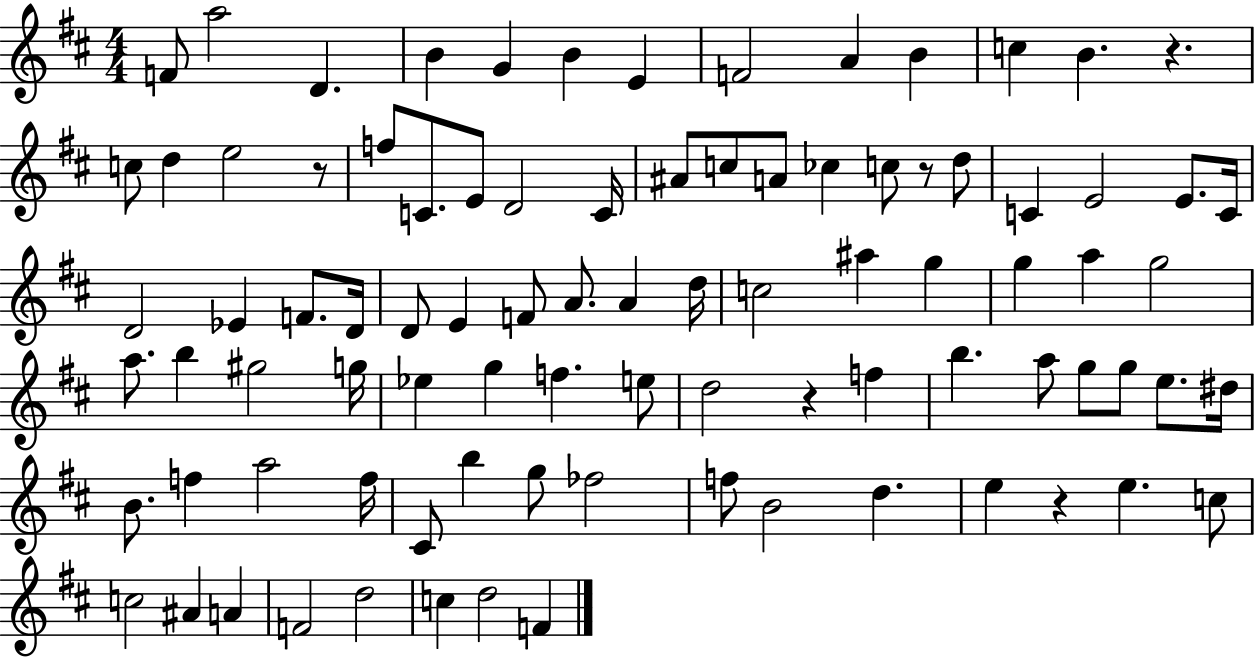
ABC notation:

X:1
T:
M:4/4
L:1/8
K:D
=F a4 D3 | B2 G2 B2 E2 | =F4 A2 B2 | =c2 B3 z3 |
=c d2 e4 z | =f =C3/2 E D4 =C/2 | ^A =c =A _c2 =c z d | =C2 E4 E3/2 =C/2 |
D4 _E2 =F3/2 D/2 | D E2 =F A3/2 A2 d/2 | =c4 ^a2 g2 | g2 a2 g4 |
a3/2 b2 ^g4 =g/2 | _e2 g2 =f3 =e | d4 z2 =f2 | b3 a g g e3/2 ^d/2 |
B3/2 =f2 a4 =f/2 | C b2 g _f4 | =f B4 d3 | e2 z2 e3 =c |
=c4 ^A2 =A2 | =F4 d4 | =c2 d4 =F2 |]